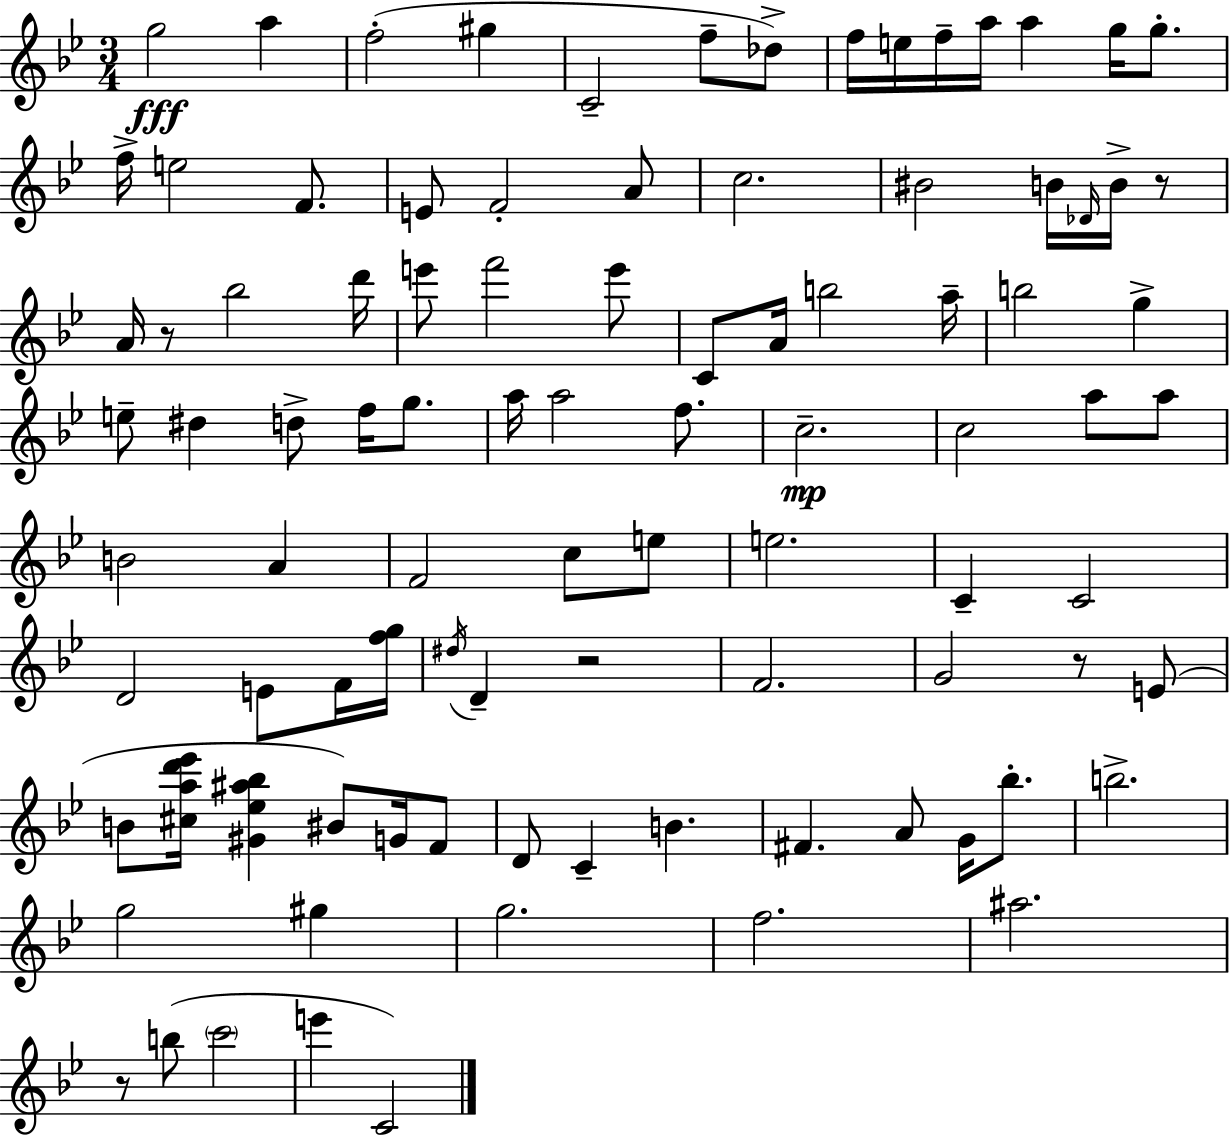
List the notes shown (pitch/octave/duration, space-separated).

G5/h A5/q F5/h G#5/q C4/h F5/e Db5/e F5/s E5/s F5/s A5/s A5/q G5/s G5/e. F5/s E5/h F4/e. E4/e F4/h A4/e C5/h. B#4/h B4/s {Db4/s} B4/s R/e A4/s R/e Bb5/h D6/s E6/e F6/h E6/e C4/e A4/s B5/h A5/s B5/h G5/q E5/e D#5/q D5/e F5/s G5/e. A5/s A5/h F5/e. C5/h. C5/h A5/e A5/e B4/h A4/q F4/h C5/e E5/e E5/h. C4/q C4/h D4/h E4/e F4/s [F5,G5]/s {D#5/s} D4/q R/h F4/h. G4/h R/e E4/e B4/e [C#5,A5,D6,Eb6]/s [G#4,Eb5,A#5,Bb5]/q B#4/e G4/s F4/e D4/e C4/q B4/q. F#4/q. A4/e G4/s Bb5/e. B5/h. G5/h G#5/q G5/h. F5/h. A#5/h. R/e B5/e C6/h E6/q C4/h